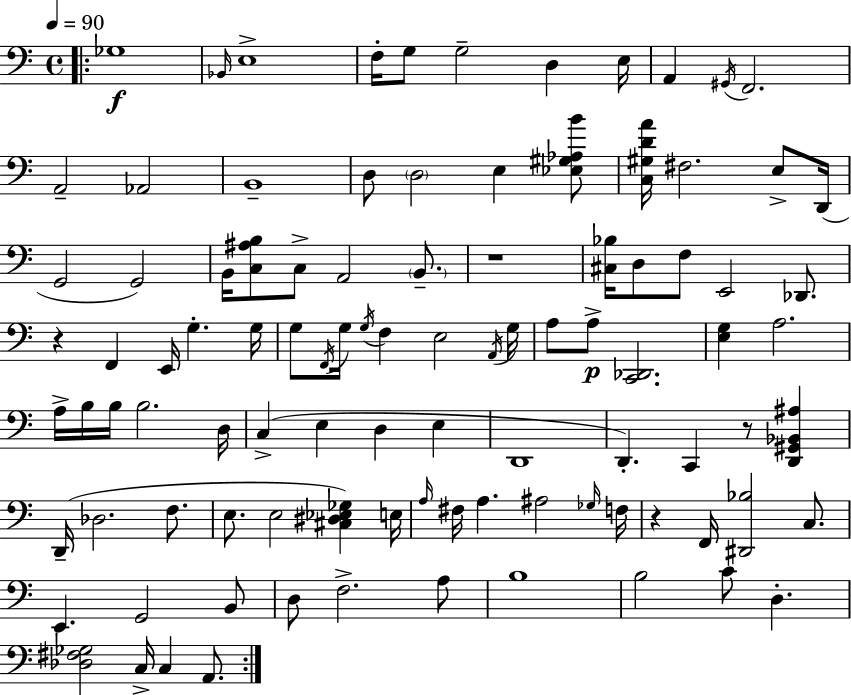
{
  \clef bass
  \time 4/4
  \defaultTimeSignature
  \key c \major
  \tempo 4 = 90
  \repeat volta 2 { \bar ".|:" ges1\f | \grace { bes,16 } e1-> | f16-. g8 g2-- d4 e16 | a,4 \acciaccatura { gis,16 } f,2. | \break a,2-- aes,2 | b,1-- | d8 \parenthesize d2 e4 <ees gis aes b'>8 | <c gis d' a'>16 fis2. e8-> d,16( | \break g,2 g,2) | b,16 <c ais b>8 c8-> a,2 \parenthesize b,8.-- | r1 | <cis bes>16 d8 f8 e,2 des,8. | \break r4 f,4 e,16 g4.-. g16 | g8 \acciaccatura { f,16 } g16 \acciaccatura { g16 } f4 e2 \acciaccatura { a,16 } g16 | a8 a8->\p <c, des,>2. | <e g>4 a2. | \break a16-> b16 b16 b2. d16 | c4->( e4 d4 e4 | d,1 | d,4.-.) c,4 r8 <d, gis, bes, ais>4 | \break d,16--( des2. f8. | e8. e2 <cis dis ees ges>4) e16 | \grace { a16 } fis16 a4. ais2 \grace { ges16 } f16 | r4 f,16 <dis, bes>2 c8. | \break e,4. g,2 b,8 | d8 f2.-> a8 | b1 | b2 c'8 d4.-. | \break <des fis ges>2 c16-> c4 a,8. | }
}